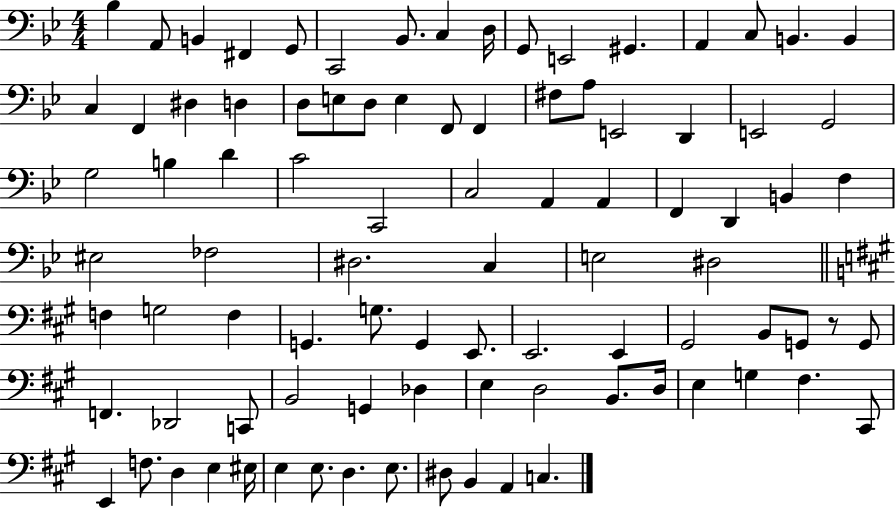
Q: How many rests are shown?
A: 1